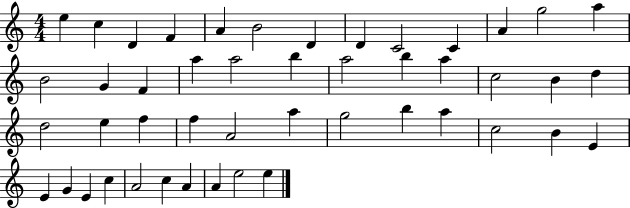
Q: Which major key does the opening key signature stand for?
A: C major